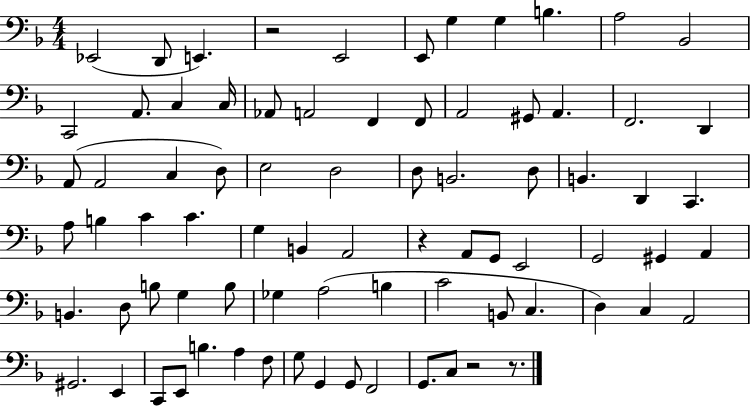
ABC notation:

X:1
T:
M:4/4
L:1/8
K:F clef=bass
(_E,,4 D,, =E,,3) | z4 E,,4 | E,, G,2 G,2 =B,3 | A,4 B,,4 |
C,,4 A,,3/2 C,2 C,/2 | _A,, =A,,4 F,,2 F,, | A,,4 ^G,, A,,3 | F,,6 D,,2 |
(A,, A,,4 C,2 D,) | E,4 D,4 | D, =B,,6 D, | =B,,3 D,,2 C,,3 |
A, =B,2 C2 C3 | G,2 =B,,2 A,,4 | z2 A,, G,, E,,4 | G,,4 ^G,,2 A,,2 |
=B,,3 D, =B, G,2 =B, | _G,2 (A,4 =B,2 | C4 =B,, C,3 | D,2) C,2 A,,4 |
^G,,6 E,,2 | C,, E,, =B,3 A,2 F, | G, G,,2 G,, F,,4 | G,,3/2 C, z4 z3/2 |]